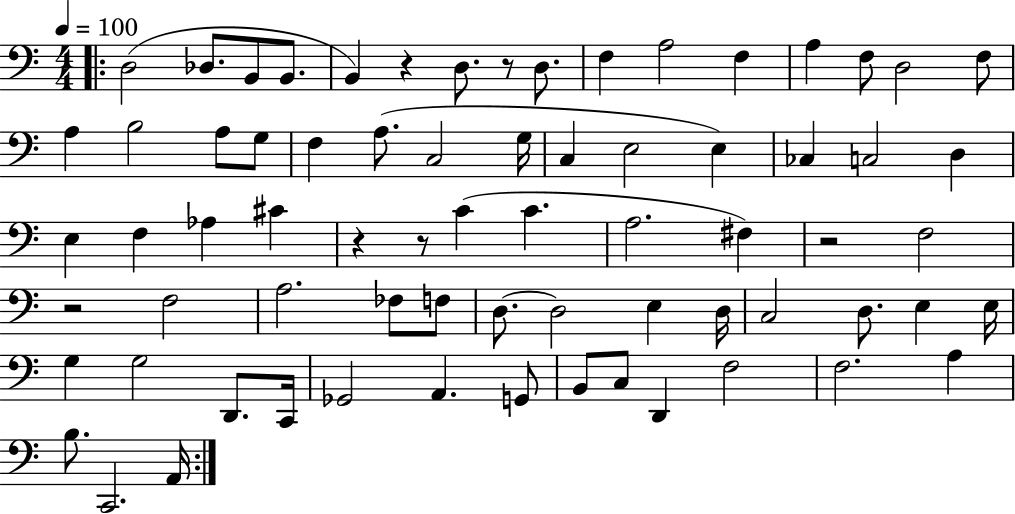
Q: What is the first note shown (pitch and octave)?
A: D3